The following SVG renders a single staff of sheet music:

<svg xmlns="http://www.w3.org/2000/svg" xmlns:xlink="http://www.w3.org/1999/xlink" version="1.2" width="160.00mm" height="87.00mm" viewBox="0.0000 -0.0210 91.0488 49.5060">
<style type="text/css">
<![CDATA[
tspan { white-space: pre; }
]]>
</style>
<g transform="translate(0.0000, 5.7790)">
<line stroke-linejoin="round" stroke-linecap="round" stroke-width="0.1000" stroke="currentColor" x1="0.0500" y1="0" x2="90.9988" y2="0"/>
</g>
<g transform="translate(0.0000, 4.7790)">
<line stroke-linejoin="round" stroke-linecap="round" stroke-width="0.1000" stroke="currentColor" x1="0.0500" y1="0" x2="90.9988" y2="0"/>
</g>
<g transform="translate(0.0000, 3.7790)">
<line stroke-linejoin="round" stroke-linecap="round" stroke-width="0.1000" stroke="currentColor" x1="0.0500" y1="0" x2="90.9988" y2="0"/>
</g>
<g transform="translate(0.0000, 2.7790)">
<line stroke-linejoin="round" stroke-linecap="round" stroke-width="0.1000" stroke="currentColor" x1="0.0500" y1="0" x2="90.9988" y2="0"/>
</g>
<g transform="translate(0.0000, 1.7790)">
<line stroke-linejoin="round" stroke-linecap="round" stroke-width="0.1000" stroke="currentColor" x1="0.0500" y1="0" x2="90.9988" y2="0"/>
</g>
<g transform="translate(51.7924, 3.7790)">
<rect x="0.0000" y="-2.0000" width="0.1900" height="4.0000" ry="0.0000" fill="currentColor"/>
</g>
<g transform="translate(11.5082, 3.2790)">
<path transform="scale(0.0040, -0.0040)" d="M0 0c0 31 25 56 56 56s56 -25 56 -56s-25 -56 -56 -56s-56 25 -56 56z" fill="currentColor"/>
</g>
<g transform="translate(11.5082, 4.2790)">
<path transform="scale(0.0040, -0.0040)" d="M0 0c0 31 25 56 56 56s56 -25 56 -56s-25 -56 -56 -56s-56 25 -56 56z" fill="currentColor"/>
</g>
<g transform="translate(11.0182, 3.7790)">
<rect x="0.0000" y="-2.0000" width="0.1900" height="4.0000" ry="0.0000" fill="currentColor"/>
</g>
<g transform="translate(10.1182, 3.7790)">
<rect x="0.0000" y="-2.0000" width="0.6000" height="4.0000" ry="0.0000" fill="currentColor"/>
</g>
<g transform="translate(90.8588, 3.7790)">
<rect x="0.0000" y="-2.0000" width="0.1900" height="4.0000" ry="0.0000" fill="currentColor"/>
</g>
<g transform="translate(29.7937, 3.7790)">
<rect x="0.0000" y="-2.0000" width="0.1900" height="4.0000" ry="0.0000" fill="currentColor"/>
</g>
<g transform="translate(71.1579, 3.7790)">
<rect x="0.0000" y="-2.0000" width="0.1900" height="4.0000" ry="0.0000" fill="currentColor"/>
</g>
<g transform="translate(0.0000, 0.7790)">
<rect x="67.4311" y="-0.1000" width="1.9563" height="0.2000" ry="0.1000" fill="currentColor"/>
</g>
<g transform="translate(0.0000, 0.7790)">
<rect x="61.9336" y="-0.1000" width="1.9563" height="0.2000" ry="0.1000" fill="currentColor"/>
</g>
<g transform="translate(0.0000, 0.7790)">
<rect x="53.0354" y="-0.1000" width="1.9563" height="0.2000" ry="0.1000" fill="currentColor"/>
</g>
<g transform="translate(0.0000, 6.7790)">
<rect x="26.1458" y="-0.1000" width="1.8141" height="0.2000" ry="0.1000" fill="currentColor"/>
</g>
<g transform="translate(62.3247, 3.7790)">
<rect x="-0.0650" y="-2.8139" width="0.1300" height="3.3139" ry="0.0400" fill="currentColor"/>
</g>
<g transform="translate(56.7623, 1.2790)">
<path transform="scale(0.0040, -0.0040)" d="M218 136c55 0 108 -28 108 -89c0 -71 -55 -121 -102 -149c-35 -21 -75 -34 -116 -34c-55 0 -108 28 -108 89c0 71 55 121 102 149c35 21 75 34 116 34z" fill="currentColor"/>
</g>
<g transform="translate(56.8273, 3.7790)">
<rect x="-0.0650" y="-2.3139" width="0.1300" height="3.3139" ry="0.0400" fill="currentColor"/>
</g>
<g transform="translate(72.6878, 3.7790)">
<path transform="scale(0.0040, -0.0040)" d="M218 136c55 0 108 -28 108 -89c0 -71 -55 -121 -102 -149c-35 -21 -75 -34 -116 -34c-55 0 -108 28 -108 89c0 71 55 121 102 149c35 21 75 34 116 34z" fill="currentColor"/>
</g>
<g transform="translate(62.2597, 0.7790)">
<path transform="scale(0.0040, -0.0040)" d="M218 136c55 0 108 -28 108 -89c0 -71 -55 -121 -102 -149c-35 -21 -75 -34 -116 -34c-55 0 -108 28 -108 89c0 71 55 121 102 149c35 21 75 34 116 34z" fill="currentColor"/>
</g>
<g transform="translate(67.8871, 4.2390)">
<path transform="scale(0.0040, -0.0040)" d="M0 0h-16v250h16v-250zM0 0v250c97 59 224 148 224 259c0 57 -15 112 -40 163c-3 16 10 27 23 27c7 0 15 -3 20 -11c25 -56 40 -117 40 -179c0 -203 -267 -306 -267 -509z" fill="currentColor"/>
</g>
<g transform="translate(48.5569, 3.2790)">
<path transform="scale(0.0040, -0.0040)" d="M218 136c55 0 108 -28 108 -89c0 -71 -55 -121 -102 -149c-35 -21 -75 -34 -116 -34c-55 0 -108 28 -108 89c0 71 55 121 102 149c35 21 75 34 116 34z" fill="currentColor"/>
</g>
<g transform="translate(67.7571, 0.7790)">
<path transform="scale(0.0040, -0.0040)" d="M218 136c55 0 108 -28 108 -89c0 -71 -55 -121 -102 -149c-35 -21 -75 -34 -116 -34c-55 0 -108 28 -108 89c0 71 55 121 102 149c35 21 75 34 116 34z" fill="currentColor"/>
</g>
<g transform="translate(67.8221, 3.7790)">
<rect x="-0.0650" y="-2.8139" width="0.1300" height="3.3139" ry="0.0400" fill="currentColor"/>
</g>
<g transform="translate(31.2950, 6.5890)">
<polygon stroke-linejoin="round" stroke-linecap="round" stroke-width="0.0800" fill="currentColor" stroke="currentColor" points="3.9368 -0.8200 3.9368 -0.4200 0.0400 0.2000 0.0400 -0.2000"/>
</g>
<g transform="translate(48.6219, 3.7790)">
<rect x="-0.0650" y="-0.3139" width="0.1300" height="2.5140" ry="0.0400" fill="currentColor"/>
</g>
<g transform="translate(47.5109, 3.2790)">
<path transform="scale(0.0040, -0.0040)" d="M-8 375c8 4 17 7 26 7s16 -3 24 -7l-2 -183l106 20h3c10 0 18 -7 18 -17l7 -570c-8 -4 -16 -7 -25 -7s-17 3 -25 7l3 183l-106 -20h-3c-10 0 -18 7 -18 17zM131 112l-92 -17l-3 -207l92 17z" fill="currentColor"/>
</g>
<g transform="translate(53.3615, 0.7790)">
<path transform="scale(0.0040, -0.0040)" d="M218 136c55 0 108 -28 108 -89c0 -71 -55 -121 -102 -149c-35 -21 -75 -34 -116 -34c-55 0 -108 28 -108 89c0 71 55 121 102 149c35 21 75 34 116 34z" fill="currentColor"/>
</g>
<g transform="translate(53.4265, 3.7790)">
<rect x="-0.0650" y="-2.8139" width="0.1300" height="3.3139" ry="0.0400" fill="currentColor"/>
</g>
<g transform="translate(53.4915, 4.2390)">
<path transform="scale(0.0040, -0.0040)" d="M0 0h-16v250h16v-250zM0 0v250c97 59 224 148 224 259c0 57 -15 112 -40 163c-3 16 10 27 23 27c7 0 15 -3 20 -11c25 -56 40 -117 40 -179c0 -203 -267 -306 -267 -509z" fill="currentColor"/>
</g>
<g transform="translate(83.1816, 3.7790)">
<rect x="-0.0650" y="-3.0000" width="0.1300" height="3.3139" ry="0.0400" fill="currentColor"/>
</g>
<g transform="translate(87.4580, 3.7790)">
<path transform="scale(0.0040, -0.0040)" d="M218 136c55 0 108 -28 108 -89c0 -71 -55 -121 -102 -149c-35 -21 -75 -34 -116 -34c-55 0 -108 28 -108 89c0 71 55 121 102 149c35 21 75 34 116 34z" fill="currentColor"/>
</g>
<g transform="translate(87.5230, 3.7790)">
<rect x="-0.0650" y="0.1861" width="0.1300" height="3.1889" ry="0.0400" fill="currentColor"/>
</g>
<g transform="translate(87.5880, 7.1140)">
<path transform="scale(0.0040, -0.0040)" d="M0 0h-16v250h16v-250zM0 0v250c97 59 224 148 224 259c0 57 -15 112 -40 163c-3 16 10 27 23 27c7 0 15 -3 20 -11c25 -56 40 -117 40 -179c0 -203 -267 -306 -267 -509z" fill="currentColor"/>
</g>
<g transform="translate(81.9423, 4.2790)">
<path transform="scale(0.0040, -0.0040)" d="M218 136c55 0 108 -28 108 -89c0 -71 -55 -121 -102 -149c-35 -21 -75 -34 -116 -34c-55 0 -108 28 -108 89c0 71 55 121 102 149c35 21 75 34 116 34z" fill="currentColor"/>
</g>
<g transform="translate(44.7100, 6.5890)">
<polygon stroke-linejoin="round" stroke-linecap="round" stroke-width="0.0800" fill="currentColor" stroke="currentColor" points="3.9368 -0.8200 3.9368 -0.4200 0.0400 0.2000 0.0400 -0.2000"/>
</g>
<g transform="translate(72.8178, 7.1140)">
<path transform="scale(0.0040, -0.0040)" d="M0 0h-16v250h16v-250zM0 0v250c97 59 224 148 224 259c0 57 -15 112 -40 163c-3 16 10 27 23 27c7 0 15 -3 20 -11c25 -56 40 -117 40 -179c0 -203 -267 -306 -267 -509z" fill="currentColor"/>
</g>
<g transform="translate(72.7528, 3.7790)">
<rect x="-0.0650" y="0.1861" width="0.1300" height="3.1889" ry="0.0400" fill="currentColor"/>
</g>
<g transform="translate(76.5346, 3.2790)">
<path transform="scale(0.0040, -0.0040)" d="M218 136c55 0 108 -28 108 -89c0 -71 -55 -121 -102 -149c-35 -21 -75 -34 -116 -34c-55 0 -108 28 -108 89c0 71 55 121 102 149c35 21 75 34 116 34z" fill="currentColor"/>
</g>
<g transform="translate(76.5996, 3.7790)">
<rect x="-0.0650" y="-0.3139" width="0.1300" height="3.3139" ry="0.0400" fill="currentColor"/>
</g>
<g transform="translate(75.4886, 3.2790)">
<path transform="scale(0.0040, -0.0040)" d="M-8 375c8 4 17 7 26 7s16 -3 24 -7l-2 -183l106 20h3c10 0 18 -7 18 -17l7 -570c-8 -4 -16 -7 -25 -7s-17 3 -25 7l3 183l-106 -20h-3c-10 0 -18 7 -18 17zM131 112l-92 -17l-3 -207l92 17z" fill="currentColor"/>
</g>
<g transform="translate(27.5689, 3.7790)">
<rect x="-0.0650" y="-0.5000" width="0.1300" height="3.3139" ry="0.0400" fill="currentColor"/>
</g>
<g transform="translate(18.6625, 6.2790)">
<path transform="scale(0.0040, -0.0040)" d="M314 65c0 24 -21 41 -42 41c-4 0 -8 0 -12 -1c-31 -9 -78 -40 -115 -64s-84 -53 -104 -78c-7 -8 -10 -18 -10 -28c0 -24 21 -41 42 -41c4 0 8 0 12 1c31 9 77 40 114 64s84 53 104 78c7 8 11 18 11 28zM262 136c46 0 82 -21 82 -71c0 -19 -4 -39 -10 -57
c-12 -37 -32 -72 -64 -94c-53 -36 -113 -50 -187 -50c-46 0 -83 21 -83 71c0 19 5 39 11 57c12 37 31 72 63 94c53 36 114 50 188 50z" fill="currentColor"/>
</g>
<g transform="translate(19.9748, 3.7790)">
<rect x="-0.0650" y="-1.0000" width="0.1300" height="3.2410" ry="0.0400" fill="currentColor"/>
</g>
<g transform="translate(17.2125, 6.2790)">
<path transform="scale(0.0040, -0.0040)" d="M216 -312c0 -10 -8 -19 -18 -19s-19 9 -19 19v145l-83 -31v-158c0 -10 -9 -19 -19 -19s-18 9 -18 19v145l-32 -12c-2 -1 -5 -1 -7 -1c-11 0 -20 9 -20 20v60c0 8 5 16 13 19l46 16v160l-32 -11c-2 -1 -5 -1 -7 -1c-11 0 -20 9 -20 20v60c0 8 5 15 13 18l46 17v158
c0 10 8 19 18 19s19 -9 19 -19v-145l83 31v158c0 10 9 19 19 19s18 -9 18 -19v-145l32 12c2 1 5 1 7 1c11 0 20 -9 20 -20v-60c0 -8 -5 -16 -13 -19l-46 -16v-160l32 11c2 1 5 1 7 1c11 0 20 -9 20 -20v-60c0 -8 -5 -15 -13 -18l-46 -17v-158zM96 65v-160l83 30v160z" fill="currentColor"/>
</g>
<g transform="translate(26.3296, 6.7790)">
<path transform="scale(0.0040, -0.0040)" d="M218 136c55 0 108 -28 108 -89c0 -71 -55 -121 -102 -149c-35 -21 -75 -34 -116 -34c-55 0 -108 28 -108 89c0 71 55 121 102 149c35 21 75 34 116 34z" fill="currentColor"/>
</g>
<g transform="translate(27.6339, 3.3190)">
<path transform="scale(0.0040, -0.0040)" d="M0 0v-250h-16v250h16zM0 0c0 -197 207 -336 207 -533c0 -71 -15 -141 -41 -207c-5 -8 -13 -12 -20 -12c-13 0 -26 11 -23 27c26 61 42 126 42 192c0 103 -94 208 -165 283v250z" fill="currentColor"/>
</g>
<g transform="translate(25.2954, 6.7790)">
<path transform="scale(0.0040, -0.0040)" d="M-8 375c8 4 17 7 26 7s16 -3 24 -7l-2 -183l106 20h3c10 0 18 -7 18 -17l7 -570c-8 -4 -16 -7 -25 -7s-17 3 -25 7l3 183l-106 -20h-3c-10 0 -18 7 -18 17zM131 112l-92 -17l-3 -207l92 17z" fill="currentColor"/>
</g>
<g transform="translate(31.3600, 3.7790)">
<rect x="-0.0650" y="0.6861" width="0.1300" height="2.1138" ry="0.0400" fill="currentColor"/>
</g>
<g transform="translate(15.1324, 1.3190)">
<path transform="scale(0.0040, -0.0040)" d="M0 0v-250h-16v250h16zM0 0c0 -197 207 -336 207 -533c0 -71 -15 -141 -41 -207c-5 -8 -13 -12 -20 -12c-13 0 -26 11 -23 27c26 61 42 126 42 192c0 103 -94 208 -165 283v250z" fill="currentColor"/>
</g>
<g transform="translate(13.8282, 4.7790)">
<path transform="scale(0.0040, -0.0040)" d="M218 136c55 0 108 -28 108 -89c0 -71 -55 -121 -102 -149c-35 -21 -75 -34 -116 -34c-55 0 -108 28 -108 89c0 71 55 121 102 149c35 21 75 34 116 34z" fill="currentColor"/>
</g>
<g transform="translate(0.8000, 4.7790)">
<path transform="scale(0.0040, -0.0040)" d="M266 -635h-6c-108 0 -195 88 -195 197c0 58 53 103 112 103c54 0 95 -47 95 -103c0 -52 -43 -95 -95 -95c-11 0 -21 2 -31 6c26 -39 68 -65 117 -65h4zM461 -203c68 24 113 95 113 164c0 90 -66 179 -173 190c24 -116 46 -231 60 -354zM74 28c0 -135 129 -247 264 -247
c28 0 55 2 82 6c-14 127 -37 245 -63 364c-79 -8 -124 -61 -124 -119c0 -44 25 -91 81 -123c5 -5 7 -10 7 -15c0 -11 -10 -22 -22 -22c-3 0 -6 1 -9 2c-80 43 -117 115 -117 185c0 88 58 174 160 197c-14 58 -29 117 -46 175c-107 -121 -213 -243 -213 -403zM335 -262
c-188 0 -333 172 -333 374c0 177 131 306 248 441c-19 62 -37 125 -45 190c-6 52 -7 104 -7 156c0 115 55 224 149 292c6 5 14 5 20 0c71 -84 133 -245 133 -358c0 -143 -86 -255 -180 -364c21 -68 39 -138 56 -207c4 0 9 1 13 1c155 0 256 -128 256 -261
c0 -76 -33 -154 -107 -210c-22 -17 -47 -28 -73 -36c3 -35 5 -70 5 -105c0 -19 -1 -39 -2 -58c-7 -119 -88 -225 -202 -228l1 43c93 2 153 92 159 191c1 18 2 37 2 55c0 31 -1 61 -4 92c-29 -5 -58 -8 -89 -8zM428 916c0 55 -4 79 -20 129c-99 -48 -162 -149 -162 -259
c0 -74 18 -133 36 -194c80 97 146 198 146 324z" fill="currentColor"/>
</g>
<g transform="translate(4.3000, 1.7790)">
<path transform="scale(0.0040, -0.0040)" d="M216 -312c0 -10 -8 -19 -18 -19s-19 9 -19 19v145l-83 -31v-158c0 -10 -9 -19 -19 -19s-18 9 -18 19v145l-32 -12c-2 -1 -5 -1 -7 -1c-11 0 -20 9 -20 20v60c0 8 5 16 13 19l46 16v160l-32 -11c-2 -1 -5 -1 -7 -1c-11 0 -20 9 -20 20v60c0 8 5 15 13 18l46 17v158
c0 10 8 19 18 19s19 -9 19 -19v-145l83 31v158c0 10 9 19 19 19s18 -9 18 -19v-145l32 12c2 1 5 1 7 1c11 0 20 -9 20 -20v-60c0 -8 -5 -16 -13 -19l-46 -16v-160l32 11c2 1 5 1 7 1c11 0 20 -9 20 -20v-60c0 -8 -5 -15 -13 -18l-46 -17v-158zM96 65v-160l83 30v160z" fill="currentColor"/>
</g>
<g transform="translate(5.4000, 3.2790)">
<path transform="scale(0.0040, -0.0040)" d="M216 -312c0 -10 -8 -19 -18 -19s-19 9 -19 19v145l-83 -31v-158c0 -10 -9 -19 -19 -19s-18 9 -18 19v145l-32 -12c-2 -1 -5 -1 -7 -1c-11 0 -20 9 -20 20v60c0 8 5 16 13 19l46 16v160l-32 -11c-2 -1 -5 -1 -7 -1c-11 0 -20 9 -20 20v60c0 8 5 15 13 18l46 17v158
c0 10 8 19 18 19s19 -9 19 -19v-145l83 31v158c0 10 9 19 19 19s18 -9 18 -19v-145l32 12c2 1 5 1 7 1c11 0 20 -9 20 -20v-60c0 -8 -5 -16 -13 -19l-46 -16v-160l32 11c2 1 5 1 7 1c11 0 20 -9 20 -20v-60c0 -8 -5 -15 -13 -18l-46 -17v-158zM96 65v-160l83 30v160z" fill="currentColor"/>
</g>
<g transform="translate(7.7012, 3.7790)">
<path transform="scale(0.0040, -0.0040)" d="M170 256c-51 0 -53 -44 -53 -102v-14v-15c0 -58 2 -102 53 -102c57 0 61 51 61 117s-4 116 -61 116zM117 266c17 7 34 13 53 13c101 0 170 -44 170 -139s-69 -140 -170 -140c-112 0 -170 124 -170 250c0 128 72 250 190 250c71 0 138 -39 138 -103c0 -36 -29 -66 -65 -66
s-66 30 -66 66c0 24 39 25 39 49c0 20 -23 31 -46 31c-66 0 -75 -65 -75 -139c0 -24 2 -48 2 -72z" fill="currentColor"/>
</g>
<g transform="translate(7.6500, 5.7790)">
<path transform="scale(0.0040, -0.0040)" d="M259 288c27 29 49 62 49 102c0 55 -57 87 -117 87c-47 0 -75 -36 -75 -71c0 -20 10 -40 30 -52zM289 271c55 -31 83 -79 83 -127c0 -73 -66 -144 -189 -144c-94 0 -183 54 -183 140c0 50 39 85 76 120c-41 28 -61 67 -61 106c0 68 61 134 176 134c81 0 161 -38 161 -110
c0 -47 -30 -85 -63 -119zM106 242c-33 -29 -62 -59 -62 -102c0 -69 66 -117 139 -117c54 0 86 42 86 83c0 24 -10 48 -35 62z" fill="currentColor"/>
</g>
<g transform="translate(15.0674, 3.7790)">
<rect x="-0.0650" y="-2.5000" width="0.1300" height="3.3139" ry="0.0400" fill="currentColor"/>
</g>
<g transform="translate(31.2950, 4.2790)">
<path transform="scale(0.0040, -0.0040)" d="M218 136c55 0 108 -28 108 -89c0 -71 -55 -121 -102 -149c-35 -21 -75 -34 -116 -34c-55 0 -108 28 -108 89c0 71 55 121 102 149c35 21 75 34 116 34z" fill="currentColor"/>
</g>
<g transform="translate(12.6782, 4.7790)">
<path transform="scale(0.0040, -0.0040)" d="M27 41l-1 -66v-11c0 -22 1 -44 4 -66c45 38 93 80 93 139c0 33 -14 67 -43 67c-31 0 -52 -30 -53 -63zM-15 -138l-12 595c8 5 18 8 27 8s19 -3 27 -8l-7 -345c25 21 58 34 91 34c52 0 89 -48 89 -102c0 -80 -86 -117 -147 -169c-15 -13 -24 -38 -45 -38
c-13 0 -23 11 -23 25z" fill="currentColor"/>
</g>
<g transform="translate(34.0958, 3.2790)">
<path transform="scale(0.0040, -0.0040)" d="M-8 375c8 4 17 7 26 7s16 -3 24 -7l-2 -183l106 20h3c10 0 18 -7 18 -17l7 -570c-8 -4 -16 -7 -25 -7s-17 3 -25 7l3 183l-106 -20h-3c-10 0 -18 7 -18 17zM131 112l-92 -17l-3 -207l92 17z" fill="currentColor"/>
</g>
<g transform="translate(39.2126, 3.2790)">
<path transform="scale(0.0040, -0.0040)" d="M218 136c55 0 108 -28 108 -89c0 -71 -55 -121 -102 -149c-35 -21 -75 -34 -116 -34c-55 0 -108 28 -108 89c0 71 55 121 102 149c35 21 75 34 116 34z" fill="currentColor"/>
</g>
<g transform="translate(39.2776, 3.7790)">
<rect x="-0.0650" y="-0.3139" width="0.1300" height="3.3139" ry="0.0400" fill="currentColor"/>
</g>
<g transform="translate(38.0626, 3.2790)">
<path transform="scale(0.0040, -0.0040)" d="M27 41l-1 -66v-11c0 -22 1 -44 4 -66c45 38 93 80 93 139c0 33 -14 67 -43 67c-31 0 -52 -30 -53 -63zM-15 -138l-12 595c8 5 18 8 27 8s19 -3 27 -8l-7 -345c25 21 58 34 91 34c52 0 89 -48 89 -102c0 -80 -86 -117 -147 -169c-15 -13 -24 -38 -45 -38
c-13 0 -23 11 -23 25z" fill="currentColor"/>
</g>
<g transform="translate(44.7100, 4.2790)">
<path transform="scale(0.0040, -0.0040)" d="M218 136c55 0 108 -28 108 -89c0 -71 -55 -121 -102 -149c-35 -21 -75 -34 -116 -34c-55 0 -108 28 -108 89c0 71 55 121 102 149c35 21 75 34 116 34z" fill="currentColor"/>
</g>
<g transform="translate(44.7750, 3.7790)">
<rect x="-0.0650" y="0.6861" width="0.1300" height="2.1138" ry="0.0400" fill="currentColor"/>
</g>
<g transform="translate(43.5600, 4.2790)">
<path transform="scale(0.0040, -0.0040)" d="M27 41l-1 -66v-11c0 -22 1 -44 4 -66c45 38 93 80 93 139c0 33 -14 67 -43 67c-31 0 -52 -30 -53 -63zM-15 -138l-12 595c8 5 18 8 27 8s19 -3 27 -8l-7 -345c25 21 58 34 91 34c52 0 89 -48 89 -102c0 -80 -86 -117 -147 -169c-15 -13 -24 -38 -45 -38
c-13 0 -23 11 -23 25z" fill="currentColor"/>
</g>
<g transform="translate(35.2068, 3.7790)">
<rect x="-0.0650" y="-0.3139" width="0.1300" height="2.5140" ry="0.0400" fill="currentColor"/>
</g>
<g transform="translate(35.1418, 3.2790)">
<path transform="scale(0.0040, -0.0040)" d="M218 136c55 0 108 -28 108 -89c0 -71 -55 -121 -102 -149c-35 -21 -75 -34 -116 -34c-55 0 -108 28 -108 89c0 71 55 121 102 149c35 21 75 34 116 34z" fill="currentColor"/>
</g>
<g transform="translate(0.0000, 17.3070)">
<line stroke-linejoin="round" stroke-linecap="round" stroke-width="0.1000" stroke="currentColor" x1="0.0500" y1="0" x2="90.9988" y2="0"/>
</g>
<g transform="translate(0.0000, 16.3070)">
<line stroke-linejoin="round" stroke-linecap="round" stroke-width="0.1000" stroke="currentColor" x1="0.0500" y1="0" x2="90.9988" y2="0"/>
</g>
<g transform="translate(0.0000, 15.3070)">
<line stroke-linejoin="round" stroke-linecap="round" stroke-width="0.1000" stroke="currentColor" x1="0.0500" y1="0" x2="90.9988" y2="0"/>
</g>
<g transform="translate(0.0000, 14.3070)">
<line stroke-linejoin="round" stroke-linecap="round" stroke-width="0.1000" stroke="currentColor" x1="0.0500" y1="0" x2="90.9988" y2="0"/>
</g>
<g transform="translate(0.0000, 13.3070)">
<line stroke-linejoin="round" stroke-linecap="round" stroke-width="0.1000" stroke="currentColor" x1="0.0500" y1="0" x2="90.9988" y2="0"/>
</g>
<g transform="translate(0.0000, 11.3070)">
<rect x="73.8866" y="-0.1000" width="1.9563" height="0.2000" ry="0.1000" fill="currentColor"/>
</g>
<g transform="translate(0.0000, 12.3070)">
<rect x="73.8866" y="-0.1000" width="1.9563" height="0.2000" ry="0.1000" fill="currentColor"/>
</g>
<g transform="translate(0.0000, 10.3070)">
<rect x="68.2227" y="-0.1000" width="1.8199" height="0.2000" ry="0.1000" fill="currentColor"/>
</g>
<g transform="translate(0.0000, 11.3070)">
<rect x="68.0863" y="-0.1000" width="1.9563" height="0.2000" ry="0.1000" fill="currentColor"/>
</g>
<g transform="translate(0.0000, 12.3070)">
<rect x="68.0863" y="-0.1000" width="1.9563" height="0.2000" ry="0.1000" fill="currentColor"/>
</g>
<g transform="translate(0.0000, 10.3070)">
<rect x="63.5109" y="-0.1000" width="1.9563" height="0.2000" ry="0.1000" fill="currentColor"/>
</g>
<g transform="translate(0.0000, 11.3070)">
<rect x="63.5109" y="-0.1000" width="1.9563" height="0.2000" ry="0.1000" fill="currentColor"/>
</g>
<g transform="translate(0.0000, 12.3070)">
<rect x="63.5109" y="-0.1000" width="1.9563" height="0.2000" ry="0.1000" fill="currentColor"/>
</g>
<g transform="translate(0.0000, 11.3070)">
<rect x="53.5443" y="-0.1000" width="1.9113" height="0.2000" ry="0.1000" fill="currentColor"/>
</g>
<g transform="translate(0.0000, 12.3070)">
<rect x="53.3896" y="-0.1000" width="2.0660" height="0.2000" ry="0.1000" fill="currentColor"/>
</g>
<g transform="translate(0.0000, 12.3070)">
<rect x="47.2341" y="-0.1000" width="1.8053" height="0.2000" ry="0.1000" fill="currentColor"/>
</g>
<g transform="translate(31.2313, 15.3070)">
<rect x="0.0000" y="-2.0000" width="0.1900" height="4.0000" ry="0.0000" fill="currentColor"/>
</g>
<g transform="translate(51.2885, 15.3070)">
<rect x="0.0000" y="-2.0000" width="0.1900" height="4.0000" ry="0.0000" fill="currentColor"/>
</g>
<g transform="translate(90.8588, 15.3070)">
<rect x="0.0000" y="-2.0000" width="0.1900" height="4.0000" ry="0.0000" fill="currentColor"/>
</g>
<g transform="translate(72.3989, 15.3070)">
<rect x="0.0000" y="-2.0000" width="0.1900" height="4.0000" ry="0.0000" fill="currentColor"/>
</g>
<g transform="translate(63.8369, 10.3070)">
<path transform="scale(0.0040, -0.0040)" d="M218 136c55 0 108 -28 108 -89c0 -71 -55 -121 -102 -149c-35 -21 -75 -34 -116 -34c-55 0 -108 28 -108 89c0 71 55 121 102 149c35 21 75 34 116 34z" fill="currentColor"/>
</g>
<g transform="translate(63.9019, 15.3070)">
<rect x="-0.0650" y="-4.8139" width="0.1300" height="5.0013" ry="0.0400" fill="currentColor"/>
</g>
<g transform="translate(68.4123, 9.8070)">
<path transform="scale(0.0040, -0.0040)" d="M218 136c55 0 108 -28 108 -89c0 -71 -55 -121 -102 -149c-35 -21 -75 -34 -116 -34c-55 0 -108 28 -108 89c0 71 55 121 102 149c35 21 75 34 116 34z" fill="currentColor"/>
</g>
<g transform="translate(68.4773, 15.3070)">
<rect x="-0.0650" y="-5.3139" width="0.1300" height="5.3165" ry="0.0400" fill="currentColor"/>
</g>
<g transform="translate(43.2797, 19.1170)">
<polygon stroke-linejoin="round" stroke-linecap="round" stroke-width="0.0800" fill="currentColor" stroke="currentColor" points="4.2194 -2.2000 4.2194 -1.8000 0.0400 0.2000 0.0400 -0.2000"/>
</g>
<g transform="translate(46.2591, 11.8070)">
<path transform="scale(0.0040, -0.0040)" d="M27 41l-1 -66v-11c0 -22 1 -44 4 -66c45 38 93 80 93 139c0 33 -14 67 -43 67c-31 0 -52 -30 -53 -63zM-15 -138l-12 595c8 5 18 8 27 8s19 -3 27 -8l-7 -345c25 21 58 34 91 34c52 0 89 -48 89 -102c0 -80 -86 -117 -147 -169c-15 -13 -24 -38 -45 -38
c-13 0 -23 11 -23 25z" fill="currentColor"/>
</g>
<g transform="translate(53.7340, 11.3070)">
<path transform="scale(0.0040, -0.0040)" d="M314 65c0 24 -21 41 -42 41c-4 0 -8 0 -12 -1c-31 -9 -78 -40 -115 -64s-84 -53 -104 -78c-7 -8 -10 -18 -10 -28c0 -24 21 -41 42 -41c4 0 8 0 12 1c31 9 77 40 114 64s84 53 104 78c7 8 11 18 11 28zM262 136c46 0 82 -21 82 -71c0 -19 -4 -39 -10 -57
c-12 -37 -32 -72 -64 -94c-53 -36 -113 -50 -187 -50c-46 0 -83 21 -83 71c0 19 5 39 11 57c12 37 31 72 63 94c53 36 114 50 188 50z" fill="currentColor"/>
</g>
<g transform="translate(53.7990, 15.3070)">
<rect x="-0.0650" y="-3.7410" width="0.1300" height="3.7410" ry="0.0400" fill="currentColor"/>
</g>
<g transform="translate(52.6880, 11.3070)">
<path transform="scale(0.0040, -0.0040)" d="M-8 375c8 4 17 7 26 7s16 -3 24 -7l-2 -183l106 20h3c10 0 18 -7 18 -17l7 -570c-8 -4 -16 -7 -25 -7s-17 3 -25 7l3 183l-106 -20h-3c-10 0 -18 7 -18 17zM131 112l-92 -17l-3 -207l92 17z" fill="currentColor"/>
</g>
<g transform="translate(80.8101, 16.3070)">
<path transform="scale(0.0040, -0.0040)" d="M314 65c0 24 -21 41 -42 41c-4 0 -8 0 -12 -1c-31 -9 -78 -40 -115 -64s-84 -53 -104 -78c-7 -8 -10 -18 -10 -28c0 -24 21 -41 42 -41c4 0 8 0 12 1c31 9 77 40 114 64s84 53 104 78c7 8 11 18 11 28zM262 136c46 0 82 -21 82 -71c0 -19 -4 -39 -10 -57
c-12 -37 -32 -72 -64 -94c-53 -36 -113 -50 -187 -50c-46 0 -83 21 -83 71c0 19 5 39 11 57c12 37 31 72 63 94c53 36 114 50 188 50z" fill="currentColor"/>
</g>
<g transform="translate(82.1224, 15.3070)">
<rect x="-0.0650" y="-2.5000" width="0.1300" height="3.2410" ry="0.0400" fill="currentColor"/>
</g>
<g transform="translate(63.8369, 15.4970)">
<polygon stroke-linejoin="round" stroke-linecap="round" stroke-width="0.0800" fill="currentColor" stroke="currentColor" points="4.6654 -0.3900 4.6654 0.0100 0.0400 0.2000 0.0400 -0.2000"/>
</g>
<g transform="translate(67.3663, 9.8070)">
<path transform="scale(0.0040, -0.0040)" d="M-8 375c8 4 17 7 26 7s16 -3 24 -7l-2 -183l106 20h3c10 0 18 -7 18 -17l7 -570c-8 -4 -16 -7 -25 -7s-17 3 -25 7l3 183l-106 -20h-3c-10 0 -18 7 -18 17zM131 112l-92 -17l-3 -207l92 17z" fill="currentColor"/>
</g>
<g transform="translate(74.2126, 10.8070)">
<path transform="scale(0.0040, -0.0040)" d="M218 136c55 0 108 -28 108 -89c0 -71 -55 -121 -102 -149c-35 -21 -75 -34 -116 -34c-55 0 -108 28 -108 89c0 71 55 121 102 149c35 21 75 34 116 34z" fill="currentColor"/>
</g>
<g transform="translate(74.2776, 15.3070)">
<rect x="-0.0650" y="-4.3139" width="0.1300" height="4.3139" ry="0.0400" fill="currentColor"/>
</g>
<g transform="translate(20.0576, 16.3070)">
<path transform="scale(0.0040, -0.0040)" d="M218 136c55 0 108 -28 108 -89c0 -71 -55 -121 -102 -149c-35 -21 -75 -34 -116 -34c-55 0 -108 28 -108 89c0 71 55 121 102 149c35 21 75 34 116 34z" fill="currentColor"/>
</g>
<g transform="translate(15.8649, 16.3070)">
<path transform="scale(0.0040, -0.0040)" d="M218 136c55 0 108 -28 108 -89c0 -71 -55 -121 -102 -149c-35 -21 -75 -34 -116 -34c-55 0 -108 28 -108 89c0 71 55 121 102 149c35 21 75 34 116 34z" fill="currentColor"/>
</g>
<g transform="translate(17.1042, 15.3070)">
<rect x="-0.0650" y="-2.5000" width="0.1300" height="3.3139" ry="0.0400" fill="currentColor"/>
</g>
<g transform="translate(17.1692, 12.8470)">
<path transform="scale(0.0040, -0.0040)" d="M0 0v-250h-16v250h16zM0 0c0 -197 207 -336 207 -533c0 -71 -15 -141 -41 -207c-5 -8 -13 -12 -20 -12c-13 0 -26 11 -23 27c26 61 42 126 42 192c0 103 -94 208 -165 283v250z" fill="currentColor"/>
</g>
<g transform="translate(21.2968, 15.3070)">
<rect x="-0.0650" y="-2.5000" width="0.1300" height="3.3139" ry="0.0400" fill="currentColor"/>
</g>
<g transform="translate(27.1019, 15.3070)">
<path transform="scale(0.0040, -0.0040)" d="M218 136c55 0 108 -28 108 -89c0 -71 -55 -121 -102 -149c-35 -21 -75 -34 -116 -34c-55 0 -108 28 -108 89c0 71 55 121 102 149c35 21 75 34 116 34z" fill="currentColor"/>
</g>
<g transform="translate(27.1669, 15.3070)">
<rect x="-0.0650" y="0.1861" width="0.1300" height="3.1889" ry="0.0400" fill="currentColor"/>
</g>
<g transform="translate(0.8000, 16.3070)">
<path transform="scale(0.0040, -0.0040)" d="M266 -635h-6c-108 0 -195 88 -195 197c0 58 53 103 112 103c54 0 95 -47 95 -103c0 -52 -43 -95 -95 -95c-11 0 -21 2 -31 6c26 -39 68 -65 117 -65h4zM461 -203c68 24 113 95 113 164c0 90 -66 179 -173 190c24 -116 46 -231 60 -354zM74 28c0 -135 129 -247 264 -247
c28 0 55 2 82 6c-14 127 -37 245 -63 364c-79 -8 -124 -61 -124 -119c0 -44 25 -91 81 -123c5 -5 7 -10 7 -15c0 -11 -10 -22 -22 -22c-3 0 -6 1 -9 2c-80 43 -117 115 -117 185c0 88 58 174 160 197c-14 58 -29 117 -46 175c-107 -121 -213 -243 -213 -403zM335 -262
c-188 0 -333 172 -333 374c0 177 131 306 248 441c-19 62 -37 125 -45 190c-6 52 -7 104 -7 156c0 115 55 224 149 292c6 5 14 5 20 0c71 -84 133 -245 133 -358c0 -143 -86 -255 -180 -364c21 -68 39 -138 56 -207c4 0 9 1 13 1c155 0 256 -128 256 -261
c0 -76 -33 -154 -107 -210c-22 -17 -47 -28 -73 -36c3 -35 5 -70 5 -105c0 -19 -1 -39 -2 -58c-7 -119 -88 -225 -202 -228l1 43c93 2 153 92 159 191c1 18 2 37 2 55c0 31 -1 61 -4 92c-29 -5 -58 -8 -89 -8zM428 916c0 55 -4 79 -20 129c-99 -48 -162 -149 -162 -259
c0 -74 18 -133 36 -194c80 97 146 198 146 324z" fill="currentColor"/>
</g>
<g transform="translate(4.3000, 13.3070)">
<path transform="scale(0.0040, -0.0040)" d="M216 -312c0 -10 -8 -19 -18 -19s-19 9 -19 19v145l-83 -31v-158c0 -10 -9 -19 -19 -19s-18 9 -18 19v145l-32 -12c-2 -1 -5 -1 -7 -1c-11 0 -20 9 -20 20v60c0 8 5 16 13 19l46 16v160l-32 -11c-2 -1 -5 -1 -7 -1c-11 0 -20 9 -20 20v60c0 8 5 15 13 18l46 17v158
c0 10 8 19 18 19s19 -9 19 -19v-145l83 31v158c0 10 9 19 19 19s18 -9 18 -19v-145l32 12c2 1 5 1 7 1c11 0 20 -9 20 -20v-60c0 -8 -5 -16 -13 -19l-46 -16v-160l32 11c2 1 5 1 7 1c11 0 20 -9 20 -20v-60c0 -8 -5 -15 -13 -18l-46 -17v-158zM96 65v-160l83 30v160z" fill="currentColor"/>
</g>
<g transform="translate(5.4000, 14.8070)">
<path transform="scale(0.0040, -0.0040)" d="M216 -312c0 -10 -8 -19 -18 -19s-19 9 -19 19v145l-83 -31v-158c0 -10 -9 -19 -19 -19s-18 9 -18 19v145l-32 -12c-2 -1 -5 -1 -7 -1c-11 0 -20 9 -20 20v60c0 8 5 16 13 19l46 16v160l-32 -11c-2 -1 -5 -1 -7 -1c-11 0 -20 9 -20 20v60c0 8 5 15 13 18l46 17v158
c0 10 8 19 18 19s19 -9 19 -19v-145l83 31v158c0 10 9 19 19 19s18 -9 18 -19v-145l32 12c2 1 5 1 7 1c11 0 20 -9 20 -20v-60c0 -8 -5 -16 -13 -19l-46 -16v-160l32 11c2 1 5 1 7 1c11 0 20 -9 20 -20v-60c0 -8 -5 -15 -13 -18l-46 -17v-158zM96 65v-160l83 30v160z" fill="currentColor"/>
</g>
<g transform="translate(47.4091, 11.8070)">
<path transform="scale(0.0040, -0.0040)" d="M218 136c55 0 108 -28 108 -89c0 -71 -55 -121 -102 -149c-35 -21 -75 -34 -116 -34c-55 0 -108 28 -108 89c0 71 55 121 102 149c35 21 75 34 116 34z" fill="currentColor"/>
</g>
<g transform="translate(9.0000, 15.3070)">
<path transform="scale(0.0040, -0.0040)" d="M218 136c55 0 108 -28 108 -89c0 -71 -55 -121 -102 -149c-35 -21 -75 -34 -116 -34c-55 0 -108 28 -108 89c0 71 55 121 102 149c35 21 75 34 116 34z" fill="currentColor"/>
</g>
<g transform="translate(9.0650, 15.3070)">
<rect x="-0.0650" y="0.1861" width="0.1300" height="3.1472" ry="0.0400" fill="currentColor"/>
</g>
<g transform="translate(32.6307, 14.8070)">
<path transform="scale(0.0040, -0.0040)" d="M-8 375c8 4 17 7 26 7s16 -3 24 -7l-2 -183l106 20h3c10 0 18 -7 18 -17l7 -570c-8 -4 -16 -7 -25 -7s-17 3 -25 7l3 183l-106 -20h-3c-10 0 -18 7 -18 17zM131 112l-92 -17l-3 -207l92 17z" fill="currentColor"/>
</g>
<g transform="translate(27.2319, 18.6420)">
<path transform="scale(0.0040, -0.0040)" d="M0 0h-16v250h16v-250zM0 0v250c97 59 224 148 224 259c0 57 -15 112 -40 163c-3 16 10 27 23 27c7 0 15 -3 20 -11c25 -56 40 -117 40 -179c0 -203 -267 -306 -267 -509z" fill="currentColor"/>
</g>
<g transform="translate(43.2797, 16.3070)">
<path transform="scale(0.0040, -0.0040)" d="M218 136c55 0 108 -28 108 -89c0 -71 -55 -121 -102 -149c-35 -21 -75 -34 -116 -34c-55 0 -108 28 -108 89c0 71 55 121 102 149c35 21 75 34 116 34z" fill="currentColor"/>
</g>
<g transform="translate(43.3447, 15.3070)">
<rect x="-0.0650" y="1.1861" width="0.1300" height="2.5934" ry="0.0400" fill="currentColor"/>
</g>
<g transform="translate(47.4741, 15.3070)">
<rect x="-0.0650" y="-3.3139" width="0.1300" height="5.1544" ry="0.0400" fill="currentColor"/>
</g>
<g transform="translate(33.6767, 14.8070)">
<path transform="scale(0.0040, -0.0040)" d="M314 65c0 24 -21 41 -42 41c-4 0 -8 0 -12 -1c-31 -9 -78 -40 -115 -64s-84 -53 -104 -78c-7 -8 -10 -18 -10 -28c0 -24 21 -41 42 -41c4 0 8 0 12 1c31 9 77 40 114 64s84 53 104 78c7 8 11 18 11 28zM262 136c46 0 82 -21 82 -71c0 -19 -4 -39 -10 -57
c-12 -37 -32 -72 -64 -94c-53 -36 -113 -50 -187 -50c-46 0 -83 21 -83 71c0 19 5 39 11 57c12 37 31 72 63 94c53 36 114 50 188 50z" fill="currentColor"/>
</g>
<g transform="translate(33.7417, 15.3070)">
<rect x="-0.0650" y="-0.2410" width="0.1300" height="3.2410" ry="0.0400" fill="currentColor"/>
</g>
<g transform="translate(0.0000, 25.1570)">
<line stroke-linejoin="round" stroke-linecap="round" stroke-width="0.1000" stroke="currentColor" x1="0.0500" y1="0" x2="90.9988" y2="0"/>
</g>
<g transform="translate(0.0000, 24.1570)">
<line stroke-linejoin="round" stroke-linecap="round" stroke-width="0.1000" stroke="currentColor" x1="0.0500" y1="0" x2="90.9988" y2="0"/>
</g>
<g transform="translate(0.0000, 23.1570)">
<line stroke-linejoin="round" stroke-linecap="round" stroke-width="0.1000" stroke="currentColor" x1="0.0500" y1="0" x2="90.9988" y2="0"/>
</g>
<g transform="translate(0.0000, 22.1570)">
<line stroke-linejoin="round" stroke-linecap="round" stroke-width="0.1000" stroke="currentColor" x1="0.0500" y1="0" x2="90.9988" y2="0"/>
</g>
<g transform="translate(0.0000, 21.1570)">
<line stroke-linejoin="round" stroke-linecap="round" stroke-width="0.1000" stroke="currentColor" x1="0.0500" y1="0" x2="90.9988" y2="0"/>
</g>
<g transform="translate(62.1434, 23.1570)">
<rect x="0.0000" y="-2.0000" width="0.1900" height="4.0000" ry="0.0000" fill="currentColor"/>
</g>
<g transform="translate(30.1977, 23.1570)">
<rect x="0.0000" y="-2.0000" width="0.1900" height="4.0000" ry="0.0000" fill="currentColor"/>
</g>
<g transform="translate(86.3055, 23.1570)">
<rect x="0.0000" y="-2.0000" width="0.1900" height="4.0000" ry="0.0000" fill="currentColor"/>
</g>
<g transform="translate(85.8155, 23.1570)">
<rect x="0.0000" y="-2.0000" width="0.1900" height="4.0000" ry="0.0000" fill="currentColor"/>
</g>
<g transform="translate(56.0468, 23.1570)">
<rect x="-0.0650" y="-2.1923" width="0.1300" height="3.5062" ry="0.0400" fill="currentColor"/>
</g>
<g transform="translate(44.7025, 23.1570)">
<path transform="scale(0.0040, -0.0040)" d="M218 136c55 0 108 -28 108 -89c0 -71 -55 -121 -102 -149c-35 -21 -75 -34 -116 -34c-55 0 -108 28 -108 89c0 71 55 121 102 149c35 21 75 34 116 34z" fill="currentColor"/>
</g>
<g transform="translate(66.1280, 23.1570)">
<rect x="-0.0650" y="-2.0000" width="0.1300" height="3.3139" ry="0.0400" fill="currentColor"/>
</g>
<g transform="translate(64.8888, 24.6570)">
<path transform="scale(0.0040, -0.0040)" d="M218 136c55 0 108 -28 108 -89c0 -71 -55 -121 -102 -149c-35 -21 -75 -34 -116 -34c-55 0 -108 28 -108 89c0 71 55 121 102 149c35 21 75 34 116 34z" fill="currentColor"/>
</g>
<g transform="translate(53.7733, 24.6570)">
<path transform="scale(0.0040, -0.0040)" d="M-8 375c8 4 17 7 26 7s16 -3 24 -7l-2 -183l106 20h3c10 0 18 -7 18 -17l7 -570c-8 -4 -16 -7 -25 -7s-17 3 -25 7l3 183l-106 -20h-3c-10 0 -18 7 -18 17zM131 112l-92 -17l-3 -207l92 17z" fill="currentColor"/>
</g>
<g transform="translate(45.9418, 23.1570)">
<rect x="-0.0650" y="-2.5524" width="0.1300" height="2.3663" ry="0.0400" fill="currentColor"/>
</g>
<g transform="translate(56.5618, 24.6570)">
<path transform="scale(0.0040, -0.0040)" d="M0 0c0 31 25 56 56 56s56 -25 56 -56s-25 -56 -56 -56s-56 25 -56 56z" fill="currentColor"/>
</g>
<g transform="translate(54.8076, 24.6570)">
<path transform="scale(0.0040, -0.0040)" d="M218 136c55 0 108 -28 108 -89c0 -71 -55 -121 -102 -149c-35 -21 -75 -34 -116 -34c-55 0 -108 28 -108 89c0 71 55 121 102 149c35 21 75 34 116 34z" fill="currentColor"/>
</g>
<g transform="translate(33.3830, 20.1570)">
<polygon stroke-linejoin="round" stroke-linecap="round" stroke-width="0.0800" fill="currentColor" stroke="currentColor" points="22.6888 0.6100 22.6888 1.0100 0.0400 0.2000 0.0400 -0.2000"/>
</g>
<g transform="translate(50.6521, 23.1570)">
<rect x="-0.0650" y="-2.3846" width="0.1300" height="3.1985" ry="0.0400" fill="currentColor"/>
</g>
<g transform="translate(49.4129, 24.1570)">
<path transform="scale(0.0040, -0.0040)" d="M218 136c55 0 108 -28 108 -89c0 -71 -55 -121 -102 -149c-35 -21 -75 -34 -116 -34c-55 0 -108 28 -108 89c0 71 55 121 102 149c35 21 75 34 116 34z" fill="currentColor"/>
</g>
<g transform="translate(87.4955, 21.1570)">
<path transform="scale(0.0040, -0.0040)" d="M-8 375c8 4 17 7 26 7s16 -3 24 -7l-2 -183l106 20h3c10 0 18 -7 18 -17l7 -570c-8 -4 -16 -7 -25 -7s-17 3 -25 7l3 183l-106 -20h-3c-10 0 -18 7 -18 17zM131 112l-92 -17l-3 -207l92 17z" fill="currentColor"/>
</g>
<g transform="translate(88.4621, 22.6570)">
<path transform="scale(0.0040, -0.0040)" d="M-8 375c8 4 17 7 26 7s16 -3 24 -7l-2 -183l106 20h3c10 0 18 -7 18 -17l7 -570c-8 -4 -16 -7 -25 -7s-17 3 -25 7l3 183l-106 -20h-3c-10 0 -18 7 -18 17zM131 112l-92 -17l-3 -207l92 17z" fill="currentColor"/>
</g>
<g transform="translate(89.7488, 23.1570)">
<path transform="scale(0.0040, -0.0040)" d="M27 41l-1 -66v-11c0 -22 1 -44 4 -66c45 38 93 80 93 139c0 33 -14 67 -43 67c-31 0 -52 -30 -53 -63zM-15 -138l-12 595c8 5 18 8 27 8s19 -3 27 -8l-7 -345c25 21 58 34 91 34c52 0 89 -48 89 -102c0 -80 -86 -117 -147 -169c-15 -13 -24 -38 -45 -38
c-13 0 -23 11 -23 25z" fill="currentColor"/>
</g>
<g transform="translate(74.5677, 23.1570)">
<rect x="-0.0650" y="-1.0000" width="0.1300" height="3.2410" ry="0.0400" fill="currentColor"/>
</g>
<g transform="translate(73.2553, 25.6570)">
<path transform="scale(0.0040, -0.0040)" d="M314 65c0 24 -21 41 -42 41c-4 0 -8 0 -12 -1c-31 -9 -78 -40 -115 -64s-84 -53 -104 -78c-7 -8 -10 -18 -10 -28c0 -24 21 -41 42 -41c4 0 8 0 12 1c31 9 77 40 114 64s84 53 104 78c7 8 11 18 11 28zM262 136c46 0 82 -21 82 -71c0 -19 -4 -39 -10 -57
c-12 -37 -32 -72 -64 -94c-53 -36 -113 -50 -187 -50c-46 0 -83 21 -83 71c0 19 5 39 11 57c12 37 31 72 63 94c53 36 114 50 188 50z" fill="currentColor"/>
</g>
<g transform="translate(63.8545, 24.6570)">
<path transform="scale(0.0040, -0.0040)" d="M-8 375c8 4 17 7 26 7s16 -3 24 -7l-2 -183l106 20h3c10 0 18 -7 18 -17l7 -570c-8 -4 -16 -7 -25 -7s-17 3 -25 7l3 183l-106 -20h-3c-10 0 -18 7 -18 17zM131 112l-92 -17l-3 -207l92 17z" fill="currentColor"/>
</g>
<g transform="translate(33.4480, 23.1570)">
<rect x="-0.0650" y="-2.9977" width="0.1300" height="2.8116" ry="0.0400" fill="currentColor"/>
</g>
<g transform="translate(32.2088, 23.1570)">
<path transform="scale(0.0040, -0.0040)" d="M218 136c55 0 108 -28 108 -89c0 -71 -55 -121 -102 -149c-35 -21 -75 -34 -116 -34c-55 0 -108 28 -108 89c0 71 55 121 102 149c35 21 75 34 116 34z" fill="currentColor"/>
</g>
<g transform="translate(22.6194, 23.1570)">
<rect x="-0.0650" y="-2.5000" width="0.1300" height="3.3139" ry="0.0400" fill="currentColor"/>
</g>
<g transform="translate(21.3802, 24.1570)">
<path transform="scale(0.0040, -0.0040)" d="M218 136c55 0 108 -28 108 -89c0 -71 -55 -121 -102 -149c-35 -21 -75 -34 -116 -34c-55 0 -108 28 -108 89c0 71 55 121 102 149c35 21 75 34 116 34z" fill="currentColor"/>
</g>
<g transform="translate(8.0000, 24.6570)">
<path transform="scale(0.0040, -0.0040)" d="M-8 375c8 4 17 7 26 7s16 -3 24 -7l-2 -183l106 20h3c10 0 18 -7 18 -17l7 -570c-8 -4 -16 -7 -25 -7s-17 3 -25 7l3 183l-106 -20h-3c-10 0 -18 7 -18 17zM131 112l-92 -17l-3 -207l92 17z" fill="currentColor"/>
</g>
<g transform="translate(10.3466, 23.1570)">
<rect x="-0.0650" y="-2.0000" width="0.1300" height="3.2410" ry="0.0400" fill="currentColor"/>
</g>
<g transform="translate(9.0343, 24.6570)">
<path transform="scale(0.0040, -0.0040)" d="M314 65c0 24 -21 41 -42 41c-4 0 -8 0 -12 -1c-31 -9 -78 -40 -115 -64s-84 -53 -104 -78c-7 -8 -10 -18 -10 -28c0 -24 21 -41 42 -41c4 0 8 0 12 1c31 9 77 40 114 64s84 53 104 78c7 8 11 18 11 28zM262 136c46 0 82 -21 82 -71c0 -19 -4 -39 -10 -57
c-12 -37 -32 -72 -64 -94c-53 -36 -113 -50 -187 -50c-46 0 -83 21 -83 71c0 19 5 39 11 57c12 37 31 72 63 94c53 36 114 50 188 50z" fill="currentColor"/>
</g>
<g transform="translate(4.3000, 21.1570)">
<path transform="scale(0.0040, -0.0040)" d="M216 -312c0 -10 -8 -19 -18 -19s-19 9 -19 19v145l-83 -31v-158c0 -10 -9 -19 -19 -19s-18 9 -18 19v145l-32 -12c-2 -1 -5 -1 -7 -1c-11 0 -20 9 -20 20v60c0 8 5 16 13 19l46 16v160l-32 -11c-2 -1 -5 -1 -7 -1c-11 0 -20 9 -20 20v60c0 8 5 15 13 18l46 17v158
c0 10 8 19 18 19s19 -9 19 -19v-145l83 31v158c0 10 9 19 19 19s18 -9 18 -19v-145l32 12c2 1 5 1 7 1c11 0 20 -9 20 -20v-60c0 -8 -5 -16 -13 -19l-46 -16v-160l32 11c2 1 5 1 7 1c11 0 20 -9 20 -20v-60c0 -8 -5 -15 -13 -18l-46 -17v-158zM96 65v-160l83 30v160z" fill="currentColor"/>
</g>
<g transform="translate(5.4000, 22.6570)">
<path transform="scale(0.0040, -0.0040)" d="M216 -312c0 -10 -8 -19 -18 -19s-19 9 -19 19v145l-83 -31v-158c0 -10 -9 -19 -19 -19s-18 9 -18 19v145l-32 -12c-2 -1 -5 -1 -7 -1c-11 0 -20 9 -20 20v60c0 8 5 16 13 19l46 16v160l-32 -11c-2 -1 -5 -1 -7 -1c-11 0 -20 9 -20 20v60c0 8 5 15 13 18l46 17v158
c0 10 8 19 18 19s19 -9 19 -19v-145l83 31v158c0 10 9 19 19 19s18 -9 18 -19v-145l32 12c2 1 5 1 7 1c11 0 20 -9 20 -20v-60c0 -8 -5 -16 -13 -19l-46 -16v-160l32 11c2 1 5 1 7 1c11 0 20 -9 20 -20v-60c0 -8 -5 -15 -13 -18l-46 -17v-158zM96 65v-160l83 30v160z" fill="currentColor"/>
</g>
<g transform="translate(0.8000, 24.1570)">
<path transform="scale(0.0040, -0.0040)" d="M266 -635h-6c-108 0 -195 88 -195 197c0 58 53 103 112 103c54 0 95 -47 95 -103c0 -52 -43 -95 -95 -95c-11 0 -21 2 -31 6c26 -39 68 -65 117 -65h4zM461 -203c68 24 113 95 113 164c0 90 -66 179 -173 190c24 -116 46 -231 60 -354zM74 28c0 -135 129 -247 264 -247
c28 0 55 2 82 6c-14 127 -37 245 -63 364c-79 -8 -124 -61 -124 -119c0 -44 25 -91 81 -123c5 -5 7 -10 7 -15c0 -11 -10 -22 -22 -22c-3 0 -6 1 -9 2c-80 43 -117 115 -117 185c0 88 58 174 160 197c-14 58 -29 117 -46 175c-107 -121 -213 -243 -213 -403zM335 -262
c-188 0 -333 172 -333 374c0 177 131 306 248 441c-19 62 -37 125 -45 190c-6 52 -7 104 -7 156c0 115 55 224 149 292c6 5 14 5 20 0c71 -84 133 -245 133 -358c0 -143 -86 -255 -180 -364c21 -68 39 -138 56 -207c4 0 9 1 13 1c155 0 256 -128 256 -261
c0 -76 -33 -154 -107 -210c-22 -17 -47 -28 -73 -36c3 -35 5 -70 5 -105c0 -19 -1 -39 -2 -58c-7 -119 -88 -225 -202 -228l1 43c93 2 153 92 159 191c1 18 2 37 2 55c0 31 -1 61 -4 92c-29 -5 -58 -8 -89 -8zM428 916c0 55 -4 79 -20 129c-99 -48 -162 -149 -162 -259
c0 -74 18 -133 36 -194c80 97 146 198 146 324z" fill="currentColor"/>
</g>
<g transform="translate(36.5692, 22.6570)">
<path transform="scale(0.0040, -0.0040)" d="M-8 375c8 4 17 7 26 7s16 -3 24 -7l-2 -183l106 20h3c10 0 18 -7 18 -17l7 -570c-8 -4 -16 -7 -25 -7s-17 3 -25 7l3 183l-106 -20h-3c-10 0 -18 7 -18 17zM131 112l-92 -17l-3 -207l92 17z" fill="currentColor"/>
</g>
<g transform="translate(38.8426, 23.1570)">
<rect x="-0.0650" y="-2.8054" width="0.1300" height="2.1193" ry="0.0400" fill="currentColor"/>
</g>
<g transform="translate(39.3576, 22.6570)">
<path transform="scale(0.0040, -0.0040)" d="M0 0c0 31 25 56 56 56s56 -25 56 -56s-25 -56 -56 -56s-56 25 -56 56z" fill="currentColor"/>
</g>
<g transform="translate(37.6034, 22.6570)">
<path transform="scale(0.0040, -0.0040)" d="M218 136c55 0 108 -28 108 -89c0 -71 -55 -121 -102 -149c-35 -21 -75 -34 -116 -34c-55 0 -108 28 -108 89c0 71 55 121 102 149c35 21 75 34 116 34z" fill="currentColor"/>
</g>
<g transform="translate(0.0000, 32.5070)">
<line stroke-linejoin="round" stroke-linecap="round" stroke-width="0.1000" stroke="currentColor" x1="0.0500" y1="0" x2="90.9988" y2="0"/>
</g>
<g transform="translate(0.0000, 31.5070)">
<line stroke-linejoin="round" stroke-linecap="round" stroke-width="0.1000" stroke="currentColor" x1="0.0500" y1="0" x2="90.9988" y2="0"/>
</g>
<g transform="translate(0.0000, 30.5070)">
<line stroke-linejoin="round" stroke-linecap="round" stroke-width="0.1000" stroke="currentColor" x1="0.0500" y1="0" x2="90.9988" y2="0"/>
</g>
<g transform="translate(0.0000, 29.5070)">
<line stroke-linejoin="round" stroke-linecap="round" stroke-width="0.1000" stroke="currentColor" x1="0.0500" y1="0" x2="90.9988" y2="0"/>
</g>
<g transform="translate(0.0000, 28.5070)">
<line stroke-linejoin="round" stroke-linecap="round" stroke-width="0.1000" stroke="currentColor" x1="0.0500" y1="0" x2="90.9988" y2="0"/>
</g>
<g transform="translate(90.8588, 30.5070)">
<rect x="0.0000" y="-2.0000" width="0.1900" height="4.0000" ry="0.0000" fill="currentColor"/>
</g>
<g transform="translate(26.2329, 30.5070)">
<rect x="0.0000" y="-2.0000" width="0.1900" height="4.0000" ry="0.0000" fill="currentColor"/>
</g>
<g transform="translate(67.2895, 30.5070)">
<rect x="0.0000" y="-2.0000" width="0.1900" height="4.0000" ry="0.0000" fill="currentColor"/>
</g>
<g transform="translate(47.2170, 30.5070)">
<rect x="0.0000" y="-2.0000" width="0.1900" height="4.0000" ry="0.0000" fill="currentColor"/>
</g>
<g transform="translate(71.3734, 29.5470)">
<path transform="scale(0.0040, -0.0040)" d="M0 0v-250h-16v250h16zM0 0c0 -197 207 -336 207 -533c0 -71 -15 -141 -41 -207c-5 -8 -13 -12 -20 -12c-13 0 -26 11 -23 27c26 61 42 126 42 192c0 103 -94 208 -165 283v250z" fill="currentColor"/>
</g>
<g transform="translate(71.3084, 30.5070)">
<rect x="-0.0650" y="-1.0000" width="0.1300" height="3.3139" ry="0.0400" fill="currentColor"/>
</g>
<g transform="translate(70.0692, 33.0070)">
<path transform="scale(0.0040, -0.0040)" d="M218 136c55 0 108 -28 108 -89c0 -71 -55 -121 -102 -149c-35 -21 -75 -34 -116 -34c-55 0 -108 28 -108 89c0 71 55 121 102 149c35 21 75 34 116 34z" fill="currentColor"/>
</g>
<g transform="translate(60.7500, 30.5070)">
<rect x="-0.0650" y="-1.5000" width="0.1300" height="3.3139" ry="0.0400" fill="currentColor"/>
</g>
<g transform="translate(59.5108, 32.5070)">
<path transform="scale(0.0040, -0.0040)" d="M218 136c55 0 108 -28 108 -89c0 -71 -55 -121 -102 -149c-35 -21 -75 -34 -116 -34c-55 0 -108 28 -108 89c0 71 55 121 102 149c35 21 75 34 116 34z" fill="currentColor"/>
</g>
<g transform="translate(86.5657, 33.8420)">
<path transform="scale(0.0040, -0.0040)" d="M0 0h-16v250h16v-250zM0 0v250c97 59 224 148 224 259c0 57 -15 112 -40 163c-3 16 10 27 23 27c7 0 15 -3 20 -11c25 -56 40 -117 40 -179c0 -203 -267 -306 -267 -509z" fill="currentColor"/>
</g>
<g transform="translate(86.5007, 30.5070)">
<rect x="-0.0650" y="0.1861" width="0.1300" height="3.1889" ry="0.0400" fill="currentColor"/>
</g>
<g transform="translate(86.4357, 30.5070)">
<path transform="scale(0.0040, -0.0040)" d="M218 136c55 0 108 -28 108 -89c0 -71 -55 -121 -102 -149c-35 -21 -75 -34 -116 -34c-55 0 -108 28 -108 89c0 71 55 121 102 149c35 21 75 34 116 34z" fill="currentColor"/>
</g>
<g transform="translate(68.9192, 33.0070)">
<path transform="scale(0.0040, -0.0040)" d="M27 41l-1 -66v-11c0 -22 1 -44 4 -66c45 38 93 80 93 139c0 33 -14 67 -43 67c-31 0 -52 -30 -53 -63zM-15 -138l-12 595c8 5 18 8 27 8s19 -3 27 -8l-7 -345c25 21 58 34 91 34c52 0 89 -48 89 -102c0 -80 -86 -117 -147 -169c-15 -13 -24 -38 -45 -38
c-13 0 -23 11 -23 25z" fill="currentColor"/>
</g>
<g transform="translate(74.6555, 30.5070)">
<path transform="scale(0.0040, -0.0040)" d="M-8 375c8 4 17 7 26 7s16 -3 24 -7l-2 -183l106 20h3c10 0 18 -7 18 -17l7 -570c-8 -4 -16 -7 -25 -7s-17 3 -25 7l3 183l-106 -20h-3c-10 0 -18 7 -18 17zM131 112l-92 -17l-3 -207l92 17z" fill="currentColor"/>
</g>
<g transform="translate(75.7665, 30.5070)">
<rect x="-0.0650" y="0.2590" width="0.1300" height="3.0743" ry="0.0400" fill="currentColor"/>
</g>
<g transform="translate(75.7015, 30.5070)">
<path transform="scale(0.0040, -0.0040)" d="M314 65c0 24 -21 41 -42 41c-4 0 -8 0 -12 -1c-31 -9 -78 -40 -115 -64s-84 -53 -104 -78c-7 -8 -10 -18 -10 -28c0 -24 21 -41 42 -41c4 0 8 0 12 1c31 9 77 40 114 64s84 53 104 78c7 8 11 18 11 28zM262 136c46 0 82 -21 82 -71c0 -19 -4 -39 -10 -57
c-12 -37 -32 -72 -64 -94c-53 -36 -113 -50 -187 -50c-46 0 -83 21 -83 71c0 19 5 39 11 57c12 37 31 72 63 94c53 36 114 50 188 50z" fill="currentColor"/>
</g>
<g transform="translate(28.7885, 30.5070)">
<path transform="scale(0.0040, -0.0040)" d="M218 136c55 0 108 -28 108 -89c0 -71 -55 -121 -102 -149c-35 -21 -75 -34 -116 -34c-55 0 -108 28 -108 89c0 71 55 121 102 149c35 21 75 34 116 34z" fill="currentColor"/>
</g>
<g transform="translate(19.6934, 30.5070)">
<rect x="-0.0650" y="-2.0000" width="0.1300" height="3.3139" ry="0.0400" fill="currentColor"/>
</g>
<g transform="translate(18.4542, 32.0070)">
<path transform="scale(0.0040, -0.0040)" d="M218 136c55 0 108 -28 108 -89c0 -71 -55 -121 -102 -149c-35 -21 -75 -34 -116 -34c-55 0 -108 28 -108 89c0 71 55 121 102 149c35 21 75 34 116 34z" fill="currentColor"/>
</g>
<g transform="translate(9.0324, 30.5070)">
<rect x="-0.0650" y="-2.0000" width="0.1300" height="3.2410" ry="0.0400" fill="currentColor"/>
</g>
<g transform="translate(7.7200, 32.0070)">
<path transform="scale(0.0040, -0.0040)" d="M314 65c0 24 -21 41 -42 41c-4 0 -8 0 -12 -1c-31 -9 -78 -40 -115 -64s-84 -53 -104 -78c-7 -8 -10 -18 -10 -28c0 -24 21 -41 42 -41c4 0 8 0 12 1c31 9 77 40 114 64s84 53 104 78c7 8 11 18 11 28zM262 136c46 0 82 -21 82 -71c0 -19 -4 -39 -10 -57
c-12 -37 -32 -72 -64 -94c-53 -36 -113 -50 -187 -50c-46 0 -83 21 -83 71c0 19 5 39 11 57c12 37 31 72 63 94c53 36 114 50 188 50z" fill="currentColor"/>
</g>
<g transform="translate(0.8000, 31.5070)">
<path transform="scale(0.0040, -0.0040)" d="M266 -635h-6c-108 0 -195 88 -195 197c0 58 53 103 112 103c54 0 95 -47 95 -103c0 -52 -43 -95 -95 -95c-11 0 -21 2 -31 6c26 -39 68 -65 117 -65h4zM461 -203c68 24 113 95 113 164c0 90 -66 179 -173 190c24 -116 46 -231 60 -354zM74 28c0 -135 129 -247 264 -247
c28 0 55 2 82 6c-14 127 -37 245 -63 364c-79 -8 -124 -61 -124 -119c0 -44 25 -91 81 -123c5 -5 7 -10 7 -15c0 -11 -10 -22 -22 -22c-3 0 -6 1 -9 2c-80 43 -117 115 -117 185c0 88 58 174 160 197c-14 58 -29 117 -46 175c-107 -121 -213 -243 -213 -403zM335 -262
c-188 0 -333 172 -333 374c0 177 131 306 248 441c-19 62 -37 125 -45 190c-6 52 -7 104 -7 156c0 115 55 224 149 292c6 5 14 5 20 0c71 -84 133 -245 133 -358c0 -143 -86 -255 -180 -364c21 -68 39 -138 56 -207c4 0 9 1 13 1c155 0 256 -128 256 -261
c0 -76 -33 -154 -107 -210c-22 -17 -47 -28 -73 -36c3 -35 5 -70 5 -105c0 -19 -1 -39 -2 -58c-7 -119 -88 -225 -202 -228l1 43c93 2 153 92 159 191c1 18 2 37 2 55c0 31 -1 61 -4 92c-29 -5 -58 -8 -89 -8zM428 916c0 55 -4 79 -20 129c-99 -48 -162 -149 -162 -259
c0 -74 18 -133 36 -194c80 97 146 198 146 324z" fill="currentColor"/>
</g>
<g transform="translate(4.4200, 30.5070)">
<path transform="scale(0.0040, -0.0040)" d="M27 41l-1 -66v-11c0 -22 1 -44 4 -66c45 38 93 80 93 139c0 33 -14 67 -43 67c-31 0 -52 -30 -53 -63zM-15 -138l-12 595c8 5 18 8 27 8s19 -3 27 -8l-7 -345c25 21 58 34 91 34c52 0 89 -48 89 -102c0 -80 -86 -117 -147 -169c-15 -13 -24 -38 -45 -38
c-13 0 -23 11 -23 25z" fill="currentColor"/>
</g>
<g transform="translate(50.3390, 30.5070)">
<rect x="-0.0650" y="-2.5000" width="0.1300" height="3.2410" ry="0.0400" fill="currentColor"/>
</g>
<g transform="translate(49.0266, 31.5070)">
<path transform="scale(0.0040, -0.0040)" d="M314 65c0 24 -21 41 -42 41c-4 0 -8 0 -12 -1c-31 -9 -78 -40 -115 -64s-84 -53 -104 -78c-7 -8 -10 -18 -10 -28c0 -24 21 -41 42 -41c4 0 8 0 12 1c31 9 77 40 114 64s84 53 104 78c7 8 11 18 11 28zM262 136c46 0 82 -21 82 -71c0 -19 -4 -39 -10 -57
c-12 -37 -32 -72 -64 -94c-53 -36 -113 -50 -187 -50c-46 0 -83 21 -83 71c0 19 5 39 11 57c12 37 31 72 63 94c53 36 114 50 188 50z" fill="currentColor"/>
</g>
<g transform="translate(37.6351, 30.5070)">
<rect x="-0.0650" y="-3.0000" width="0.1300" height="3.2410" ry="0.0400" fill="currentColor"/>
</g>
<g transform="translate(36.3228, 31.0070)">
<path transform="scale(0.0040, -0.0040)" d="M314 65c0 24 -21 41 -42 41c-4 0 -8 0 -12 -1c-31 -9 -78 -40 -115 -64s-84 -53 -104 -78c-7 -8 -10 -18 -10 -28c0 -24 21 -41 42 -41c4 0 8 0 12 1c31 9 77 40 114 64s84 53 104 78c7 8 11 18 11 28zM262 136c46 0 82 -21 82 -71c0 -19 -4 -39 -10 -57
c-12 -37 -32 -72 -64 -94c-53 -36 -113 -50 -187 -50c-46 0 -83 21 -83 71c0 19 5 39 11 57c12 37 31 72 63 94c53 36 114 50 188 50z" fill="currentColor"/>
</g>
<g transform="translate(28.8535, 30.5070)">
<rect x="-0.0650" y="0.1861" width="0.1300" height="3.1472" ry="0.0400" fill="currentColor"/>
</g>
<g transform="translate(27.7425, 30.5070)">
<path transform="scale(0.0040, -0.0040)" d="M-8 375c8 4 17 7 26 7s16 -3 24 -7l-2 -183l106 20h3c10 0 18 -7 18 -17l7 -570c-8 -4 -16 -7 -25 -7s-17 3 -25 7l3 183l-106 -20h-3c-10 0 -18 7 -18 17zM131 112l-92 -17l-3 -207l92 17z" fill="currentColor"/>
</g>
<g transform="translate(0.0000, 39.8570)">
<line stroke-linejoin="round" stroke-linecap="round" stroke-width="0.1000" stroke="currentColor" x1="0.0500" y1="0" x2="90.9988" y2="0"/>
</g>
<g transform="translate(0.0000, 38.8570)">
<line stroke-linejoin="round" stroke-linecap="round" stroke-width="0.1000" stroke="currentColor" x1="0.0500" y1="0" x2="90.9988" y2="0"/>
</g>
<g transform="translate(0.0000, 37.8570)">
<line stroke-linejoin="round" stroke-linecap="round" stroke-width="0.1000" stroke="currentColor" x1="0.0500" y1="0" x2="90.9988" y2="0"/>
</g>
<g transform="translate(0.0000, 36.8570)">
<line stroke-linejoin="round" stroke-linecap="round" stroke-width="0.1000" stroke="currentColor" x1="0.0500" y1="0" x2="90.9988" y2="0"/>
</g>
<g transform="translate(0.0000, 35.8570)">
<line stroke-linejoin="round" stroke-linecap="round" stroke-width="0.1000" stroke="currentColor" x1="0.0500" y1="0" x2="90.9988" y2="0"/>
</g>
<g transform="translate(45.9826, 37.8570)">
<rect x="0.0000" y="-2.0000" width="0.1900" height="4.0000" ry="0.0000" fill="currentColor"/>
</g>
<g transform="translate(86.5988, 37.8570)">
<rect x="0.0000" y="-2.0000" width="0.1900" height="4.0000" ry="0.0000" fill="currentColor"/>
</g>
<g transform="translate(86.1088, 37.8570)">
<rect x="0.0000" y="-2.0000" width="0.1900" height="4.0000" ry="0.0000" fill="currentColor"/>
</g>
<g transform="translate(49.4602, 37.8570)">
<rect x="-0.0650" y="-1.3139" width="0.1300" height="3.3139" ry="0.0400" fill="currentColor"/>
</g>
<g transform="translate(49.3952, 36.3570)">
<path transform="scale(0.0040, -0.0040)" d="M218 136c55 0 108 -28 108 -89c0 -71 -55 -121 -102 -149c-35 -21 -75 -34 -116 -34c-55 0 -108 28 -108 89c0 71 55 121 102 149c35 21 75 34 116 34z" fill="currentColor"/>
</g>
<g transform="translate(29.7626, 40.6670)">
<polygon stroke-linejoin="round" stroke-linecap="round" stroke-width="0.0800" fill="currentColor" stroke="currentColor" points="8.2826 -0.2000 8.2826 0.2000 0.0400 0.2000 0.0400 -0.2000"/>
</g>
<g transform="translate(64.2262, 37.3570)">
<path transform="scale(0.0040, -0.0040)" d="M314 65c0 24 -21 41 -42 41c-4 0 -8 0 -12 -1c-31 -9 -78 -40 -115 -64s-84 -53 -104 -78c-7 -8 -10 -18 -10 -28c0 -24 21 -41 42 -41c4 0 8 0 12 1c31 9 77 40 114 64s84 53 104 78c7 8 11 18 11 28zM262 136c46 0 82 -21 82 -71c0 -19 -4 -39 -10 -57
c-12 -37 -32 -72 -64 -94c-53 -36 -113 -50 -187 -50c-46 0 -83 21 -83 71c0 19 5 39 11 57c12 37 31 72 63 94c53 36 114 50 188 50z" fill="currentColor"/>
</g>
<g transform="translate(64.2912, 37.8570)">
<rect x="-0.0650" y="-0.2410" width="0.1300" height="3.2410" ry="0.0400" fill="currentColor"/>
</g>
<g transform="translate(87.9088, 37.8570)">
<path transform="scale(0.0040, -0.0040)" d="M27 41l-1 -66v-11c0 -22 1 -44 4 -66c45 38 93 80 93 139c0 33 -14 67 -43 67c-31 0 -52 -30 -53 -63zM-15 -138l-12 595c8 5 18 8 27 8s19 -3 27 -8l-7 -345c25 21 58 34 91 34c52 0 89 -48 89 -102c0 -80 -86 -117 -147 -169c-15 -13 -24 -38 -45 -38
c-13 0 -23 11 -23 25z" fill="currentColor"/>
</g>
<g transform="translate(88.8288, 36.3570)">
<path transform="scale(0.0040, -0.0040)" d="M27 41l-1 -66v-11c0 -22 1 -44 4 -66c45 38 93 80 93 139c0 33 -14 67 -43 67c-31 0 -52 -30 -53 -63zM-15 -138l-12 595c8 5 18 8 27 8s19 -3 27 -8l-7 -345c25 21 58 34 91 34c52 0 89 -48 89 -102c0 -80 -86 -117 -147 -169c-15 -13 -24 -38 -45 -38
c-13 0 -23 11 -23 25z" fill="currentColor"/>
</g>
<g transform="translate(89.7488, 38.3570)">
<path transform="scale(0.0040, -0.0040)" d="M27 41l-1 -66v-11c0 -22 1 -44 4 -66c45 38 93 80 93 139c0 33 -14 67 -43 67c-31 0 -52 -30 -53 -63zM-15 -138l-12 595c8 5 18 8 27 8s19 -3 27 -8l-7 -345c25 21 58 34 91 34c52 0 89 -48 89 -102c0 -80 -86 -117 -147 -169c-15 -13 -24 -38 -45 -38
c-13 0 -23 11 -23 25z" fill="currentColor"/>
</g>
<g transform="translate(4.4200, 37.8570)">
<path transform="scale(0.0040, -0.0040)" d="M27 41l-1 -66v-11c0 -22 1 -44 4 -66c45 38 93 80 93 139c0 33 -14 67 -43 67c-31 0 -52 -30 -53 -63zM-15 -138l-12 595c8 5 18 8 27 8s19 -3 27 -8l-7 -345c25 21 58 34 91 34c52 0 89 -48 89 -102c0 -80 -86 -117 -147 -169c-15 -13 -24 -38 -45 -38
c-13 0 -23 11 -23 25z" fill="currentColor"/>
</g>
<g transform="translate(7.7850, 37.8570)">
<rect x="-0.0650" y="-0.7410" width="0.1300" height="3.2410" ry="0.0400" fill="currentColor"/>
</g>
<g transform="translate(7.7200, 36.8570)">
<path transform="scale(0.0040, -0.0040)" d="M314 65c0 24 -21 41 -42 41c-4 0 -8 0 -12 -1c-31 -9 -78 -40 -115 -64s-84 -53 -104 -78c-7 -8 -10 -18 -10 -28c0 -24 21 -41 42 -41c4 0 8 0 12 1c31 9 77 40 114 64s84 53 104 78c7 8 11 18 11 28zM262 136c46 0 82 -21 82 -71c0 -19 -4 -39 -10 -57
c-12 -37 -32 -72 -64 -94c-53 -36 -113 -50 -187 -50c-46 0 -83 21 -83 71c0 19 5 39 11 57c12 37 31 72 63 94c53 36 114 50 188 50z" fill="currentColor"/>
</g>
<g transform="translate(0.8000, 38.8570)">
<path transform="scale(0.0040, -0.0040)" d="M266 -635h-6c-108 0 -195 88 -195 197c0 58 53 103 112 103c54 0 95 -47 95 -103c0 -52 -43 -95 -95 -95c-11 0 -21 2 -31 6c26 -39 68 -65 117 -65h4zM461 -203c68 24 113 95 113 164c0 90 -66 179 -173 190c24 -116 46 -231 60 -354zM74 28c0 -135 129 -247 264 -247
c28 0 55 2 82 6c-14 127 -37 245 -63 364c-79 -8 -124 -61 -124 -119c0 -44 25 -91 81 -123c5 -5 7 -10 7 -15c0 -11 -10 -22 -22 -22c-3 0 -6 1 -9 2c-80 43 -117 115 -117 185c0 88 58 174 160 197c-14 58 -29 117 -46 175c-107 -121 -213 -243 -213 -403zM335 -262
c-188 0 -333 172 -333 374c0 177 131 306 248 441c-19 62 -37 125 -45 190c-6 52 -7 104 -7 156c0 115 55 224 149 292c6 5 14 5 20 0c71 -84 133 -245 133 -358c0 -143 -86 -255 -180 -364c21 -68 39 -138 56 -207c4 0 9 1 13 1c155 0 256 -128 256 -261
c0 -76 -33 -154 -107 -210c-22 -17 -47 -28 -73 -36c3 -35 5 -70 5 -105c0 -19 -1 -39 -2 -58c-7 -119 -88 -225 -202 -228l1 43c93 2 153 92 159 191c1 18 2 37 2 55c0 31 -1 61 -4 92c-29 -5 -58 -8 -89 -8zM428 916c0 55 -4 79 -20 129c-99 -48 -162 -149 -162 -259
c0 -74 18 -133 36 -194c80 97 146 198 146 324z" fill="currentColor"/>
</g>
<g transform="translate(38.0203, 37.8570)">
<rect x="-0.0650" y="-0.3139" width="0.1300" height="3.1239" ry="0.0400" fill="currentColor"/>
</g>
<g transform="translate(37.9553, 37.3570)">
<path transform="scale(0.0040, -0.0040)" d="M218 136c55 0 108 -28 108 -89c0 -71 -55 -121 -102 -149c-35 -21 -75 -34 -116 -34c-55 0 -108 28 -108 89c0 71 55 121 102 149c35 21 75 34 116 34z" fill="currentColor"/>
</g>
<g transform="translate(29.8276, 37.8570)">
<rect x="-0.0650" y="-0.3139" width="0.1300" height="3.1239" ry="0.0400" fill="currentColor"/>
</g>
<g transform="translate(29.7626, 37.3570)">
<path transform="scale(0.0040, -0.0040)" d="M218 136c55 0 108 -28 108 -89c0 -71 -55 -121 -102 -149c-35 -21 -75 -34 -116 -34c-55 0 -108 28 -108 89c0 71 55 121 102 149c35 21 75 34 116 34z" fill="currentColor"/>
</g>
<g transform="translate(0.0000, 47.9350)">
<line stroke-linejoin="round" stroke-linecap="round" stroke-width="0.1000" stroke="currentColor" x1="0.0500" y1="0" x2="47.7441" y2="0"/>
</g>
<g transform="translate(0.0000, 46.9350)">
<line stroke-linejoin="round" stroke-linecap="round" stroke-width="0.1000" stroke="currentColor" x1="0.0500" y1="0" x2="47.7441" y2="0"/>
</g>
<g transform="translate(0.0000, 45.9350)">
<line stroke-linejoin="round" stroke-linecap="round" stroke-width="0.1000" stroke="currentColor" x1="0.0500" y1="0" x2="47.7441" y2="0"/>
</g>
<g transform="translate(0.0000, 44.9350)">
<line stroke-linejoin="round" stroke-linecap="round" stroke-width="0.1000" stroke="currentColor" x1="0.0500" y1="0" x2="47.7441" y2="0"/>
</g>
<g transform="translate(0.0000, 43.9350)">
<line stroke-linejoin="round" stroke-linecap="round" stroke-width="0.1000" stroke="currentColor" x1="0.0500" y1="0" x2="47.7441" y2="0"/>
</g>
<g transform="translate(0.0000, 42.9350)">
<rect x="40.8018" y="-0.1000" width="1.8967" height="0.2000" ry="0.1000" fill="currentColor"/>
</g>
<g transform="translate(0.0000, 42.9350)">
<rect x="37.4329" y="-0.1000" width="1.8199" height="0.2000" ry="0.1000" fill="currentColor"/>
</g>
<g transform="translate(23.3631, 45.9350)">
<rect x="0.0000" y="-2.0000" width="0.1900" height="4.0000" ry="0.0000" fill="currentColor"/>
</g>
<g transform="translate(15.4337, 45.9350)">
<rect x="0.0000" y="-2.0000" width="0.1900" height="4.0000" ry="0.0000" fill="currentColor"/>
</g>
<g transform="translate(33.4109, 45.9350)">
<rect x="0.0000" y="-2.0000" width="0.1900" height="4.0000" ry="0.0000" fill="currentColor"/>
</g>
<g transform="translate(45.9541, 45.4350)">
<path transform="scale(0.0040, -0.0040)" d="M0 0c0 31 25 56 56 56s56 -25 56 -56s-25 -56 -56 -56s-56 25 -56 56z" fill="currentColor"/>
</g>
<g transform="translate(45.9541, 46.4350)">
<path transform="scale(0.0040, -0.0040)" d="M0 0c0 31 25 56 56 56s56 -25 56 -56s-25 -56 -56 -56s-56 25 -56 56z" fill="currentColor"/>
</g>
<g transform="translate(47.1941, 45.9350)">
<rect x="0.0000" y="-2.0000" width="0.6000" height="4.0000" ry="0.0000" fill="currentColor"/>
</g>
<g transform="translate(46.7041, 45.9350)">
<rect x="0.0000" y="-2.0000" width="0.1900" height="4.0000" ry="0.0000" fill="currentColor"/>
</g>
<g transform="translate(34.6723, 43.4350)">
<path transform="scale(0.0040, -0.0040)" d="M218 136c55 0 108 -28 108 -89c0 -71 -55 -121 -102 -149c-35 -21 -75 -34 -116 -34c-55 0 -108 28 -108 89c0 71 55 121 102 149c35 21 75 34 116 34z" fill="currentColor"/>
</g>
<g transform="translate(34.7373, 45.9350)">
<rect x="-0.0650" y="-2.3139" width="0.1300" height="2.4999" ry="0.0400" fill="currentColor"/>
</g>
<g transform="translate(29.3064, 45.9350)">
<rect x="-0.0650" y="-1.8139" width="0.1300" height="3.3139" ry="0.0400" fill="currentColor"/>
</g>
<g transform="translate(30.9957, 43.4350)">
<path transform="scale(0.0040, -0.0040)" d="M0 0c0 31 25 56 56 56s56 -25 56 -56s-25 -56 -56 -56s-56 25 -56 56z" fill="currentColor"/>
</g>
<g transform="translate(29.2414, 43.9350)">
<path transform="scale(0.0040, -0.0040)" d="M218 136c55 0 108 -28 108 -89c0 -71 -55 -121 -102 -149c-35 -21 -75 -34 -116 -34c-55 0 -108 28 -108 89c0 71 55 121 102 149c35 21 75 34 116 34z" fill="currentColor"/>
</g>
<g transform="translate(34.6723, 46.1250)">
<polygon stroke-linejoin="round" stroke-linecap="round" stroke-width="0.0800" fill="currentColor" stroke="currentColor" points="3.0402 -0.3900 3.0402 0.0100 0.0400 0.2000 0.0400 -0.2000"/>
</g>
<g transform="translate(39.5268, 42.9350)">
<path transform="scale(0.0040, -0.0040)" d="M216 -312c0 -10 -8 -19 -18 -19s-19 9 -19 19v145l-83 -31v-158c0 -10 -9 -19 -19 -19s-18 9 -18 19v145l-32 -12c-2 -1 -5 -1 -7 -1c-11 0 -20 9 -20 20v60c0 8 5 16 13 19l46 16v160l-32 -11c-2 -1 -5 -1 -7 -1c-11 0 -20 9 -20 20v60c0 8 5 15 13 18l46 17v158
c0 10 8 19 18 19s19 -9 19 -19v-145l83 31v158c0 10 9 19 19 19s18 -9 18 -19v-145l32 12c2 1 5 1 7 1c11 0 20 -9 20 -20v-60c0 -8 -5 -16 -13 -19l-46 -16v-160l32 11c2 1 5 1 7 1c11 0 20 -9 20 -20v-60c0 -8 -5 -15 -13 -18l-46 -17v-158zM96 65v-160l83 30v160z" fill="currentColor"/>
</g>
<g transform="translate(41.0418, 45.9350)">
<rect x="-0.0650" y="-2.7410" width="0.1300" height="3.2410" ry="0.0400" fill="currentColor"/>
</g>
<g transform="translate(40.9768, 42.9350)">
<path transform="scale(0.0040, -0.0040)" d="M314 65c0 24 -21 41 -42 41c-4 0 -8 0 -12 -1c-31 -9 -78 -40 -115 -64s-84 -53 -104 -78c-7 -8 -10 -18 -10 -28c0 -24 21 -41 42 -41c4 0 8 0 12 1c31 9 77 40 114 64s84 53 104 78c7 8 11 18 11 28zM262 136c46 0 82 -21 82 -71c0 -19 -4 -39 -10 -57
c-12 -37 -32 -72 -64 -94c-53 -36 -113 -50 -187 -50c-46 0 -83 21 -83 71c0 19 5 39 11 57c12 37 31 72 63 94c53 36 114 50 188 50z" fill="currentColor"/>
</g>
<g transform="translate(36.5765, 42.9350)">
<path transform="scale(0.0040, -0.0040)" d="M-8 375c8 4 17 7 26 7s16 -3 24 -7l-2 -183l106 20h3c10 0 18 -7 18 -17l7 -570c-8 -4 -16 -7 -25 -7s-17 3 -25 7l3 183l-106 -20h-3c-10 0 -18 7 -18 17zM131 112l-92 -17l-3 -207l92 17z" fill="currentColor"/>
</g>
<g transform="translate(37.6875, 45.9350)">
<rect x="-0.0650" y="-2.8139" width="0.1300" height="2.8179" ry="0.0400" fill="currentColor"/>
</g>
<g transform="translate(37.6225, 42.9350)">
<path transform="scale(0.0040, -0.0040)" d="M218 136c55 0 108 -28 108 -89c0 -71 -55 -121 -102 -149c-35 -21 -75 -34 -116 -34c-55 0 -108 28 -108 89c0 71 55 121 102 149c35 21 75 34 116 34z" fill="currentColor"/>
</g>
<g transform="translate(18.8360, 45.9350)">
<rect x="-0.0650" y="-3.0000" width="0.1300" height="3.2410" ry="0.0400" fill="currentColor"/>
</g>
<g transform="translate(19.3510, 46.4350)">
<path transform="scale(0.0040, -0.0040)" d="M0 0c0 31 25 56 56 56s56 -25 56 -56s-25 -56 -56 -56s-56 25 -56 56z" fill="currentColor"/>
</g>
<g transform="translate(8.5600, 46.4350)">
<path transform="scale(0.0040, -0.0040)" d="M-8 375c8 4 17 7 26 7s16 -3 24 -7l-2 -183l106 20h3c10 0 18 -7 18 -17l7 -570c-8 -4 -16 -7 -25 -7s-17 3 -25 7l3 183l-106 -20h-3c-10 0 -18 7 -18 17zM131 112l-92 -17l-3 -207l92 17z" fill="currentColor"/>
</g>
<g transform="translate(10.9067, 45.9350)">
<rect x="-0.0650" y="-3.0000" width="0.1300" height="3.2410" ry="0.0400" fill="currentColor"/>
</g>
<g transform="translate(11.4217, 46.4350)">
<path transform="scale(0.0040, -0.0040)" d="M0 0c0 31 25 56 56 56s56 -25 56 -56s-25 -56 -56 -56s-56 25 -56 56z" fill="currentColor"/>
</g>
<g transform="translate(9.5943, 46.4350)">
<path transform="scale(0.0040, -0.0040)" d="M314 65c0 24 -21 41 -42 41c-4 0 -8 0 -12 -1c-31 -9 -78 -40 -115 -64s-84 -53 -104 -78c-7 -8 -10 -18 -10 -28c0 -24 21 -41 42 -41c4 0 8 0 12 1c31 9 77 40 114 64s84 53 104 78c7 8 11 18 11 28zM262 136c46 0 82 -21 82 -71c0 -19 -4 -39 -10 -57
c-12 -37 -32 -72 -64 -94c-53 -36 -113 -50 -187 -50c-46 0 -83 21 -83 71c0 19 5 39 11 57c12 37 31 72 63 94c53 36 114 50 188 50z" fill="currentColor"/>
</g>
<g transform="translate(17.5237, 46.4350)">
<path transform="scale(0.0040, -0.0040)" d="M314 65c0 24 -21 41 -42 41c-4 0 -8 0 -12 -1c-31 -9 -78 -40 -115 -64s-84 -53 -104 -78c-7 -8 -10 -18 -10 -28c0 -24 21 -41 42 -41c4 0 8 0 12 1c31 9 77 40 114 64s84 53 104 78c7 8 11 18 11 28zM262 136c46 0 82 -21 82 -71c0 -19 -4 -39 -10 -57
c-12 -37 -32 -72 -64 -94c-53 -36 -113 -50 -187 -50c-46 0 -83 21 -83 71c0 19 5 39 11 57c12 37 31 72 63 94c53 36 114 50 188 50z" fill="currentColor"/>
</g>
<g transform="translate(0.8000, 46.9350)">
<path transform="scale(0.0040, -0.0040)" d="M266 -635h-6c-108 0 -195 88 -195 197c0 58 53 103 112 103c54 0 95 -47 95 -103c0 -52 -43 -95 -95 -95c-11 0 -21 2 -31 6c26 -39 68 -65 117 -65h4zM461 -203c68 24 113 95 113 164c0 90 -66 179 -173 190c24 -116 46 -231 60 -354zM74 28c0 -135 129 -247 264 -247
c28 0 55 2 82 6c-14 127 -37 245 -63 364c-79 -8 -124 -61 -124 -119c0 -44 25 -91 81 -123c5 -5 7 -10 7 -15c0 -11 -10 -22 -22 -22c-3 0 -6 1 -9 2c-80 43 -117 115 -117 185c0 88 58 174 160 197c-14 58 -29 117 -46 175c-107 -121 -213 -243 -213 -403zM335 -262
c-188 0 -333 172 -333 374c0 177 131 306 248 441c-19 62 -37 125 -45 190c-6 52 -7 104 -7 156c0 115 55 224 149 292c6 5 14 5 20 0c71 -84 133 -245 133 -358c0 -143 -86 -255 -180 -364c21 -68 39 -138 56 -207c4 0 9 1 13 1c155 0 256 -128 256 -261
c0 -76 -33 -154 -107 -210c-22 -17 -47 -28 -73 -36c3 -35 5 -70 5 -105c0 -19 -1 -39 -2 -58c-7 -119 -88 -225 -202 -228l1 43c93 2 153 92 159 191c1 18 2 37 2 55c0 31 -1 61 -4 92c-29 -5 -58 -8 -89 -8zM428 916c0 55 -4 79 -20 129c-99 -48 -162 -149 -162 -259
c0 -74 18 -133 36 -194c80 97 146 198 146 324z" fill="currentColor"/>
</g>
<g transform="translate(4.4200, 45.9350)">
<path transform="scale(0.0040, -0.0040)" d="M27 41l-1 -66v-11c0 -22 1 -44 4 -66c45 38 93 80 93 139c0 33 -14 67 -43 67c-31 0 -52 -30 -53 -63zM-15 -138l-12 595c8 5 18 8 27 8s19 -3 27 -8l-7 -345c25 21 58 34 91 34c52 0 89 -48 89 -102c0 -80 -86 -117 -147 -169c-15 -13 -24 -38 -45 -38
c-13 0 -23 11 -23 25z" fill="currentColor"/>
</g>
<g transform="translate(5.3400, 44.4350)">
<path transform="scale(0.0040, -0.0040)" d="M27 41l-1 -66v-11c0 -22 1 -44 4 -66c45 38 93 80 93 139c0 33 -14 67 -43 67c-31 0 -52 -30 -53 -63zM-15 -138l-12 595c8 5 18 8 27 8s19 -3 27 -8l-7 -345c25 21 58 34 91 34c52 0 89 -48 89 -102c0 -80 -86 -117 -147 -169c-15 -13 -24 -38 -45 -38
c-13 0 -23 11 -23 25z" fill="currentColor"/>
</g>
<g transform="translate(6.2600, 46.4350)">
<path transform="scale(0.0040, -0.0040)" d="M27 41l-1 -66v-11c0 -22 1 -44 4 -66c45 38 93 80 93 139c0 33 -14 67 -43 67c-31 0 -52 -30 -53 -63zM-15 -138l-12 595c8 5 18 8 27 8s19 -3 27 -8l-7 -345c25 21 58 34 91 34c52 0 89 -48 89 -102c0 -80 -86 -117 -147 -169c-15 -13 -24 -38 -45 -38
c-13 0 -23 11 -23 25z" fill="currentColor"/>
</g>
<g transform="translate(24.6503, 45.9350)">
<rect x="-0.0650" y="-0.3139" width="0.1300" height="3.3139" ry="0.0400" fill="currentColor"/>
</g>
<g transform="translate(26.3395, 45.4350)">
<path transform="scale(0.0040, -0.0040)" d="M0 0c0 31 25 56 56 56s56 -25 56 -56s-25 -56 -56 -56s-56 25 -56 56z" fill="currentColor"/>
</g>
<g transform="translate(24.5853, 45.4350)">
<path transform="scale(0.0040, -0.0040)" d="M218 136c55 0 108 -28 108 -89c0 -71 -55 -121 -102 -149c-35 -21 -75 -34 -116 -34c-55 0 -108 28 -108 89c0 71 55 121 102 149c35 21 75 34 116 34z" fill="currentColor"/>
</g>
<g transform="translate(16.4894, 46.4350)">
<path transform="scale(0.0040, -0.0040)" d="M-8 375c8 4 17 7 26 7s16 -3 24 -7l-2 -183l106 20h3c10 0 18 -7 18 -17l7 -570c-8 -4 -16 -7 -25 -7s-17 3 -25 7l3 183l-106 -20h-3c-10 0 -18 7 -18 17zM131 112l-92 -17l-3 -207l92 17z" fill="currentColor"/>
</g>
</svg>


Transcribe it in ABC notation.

X:1
T:
M:6/8
L:1/8
K:D
|: _G ^D4 =C | A =c _c2 _A =c | a g2 a2 a | B =c2 A2 B |
B2 G G2 B | =c4 G _b | =c'4 e' =f' | d'2 G4 |
=F4 G2 | B =c3/2 B G =F3/2 | =F2 D4 ||
K:Dm
F4 F2 | =B2 A4 | G4 E2 | _D =B4 =B |
d4 c c | e2 c4 ||
K:Eb
=A6 | =A6 | c3 f3 | g =a ^a4 :|